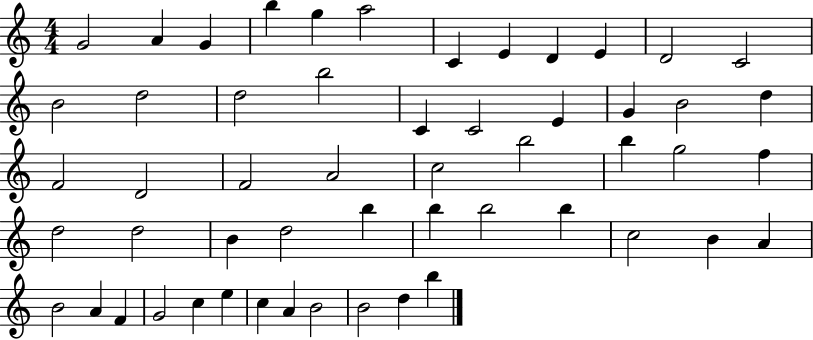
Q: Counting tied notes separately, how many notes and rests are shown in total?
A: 54